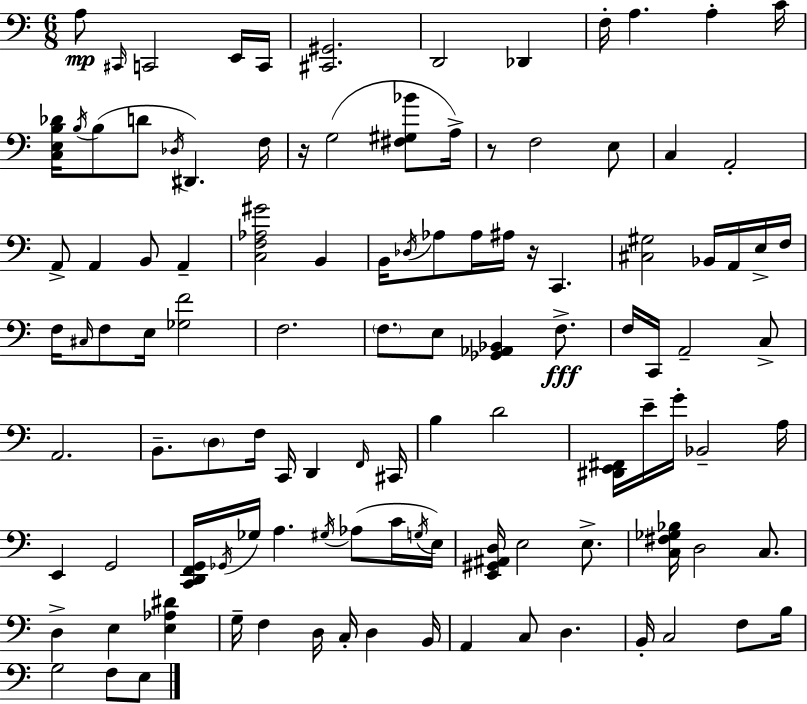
X:1
T:
M:6/8
L:1/8
K:Am clef=bass
!mp!A, {^C,,/2} =C,,4 E,,/2 =C,,/2 | [^C,,^G,,]6 | D,,4 _D,,2 | .F,/2 A,3 .A,2 C/2 |
[C,E,B,_D]/2 {/B,/2} (B, =D {/_D,/2} ^D,,3) F,/2 | z/2 (G,4 [^F,^G,_B] !accent!A,/2) | z F,4 E, | C,2 .A,,4 |
!accent!A,, A,,2 B,, !tenuto!A,,2 | [C,F,_A,^G]4 B,,2 | B,,/2 {/_D,/2} _A, _A,/2 ^A,/2 z/2 C,,3 | [^C,^G,]4 _B,,/2 A,,/2 !accent!E,/2 F,/2 |
F,/2 {^C,/2} F, E,/2 [_G,F]4 | F,6 | F,3/2 E, [_G,,_A,,_B,,]2 !fff!!accent!F,3/2 | F,/2 C,,/2 !tenuto!A,,4 !accent!C, |
A,,6 | !tenuto!B,,3/2 D, F,/2 C,,/2 D,,2 {F,,/2} ^C,,/2 | B,2 D4 | [^D,,E,,^F,,]/2 !tenuto!E/2 .G/2 !tenuto!_B,,4 A,/2 |
E,,2 G,,4 | [C,,D,,F,,G,,]/2 {/_G,,/2} _G,/2 A,3 {/^G,/2} (_A, C/2 {/=G,/2} E,/2) | [E,,^G,,^A,,D,]/2 E,4 !accent!E,3/2 | [C,^F,_G,_B,]/2 D,4 C,3/2 |
!accent!D,2 E,2 [E,_A,^D]2 | !tenuto!G,/2 F,2 D,/2 .C,/2 D,2 B,,/2 | A,,2 C, D,3 | .B,,/2 C,4 F, B,/2 |
G,4 F, E, |]